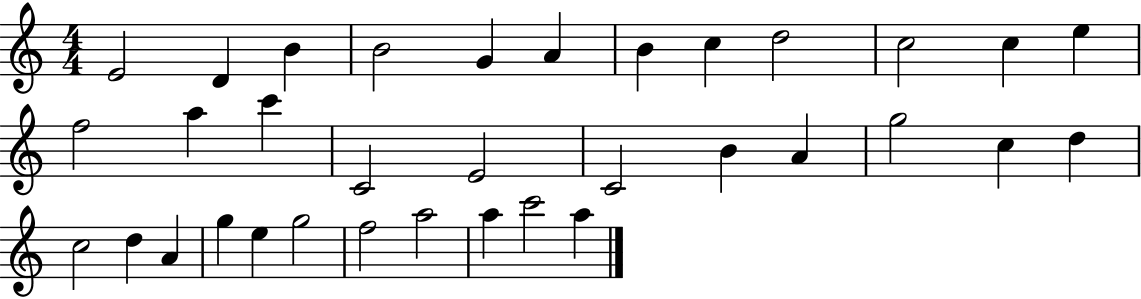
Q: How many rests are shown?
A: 0